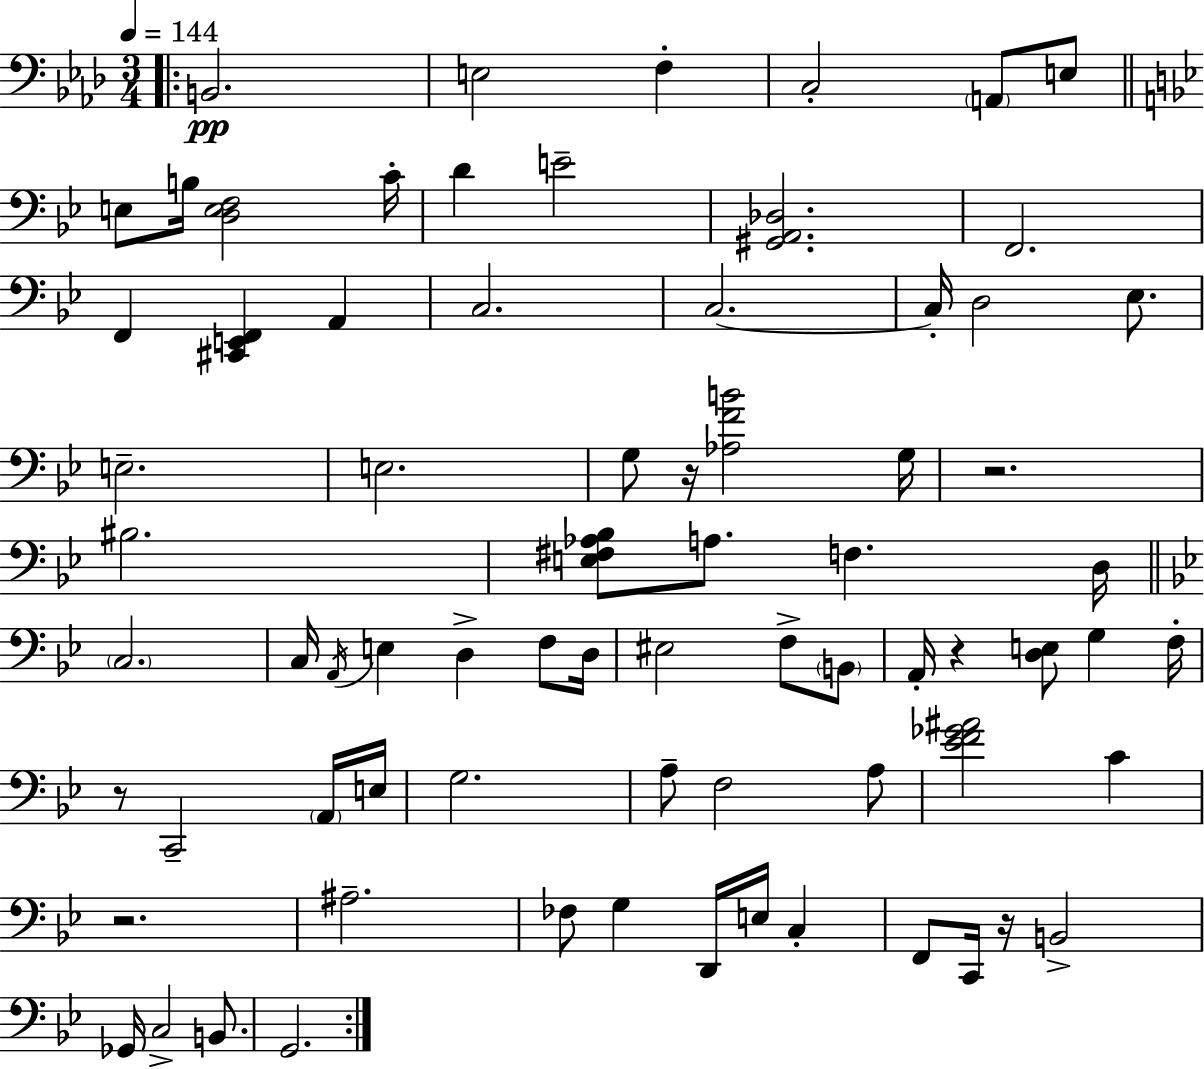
B2/h. E3/h F3/q C3/h A2/e E3/e E3/e B3/s [D3,E3,F3]/h C4/s D4/q E4/h [G#2,A2,Db3]/h. F2/h. F2/q [C#2,E2,F2]/q A2/q C3/h. C3/h. C3/s D3/h Eb3/e. E3/h. E3/h. G3/e R/s [Ab3,F4,B4]/h G3/s R/h. B#3/h. [E3,F#3,Ab3,Bb3]/e A3/e. F3/q. D3/s C3/h. C3/s {A2/s} E3/q D3/q F3/e D3/s E#3/h F3/e B2/e A2/s R/q [D3,E3]/e G3/q F3/s R/e C2/h A2/s E3/s G3/h. A3/e F3/h A3/e [Eb4,F4,Gb4,A#4]/h C4/q R/h. A#3/h. Fb3/e G3/q D2/s E3/s C3/q F2/e C2/s R/s B2/h Gb2/s C3/h B2/e. G2/h.